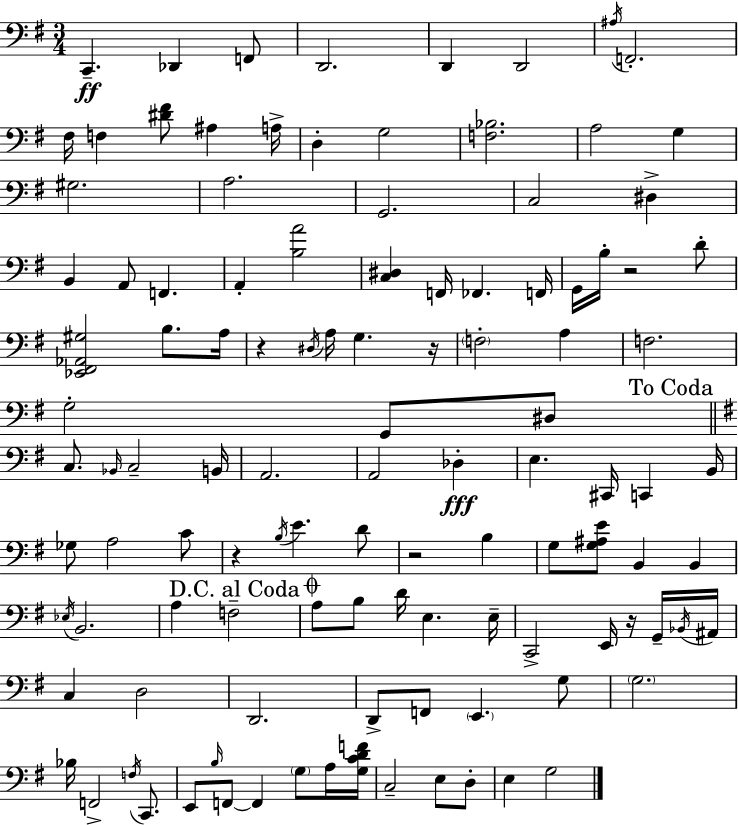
{
  \clef bass
  \numericTimeSignature
  \time 3/4
  \key e \minor
  c,4.--\ff des,4 f,8 | d,2. | d,4 d,2 | \acciaccatura { ais16 } f,2.-. | \break fis16 f4 <dis' fis'>8 ais4 a16-> | d4-. g2 | <f bes>2. | a2 g4 | \break gis2. | a2. | g,2. | c2 dis4-> | \break b,4 a,8 f,4. | a,4-. <b a'>2 | <c dis>4 f,16 fes,4. f,16 | g,16 b16-. r2 d'8-. | \break <ees, fis, aes, gis>2 b8. a16 | r4 \acciaccatura { dis16 } a16 g4. r16 | \parenthesize f2-. a4 | f2. | \break g2-. g,8 dis8 | \once \override Score.RehearsalMark.break-visibility = #begin-of-line-invisible \once \override Score.RehearsalMark.self-alignment-X = #RIGHT \mark "To Coda" \bar "||" \break \key e \minor c8. \grace { bes,16 } c2-- b,16 | a,2. | a,2 des4-.\fff | e4. cis,16 c,4 b,16 | \break ges8 a2 c'8 | r4 \acciaccatura { b16 } e'4. d'8 | r2 b4 | g8 <g ais e'>8 b,4 b,4 | \break \acciaccatura { ees16 } b,2. | a4 f2-- | \once \override Score.RehearsalMark.break-visibility = #begin-of-line-invisible \once \override Score.RehearsalMark.self-alignment-X = #RIGHT \mark "D.C. al Coda" <>^\markup { \musicglyph "scripts.coda" } a8 b8 d'16 e4. e16-- | c,2-> e,16 r16 g,16-- \acciaccatura { bes,16 } ais,16 | \break c4 d2 | d,2. | d,8-> f,8 \parenthesize e,4. g8 | \parenthesize g2. | \break bes16 f,2-> \acciaccatura { f16 } c,8. | e,8 \grace { b16 } f,8~ f,4 \parenthesize g8 a16 <g c' d' f'>16 | c2-- e8 d8-. | e4 g2 | \break \bar "|."
}